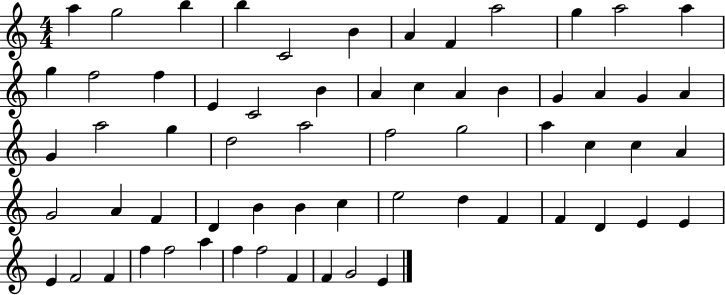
A5/q G5/h B5/q B5/q C4/h B4/q A4/q F4/q A5/h G5/q A5/h A5/q G5/q F5/h F5/q E4/q C4/h B4/q A4/q C5/q A4/q B4/q G4/q A4/q G4/q A4/q G4/q A5/h G5/q D5/h A5/h F5/h G5/h A5/q C5/q C5/q A4/q G4/h A4/q F4/q D4/q B4/q B4/q C5/q E5/h D5/q F4/q F4/q D4/q E4/q E4/q E4/q F4/h F4/q F5/q F5/h A5/q F5/q F5/h F4/q F4/q G4/h E4/q